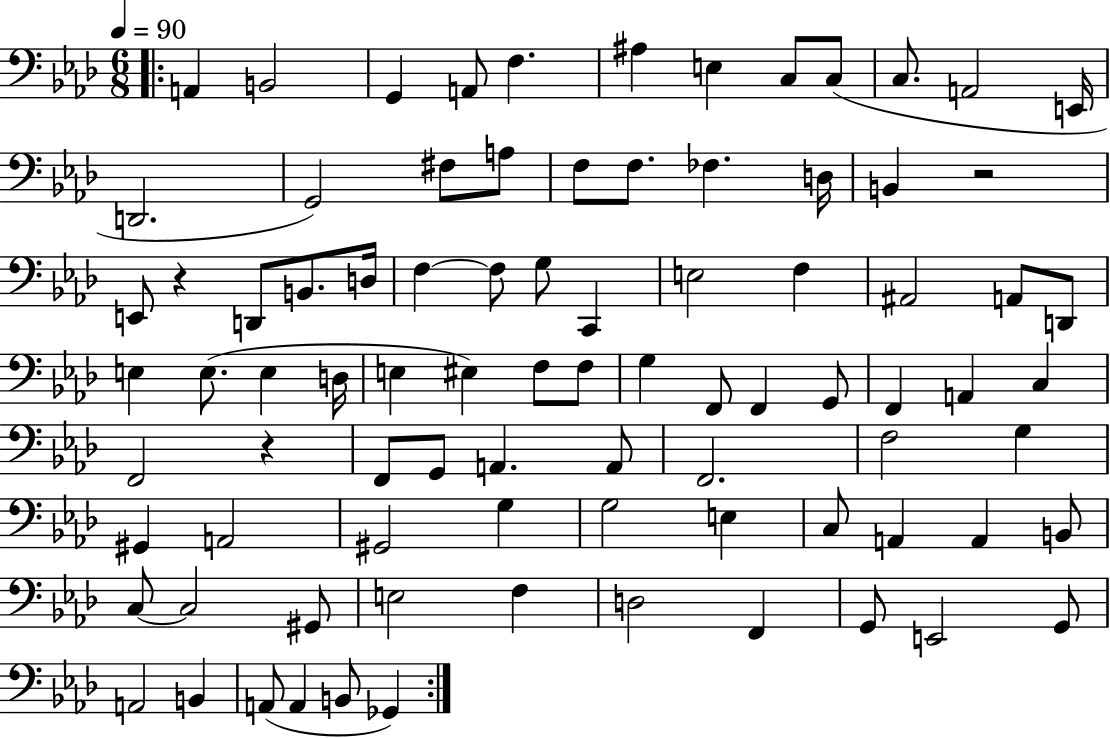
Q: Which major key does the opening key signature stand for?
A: Ab major